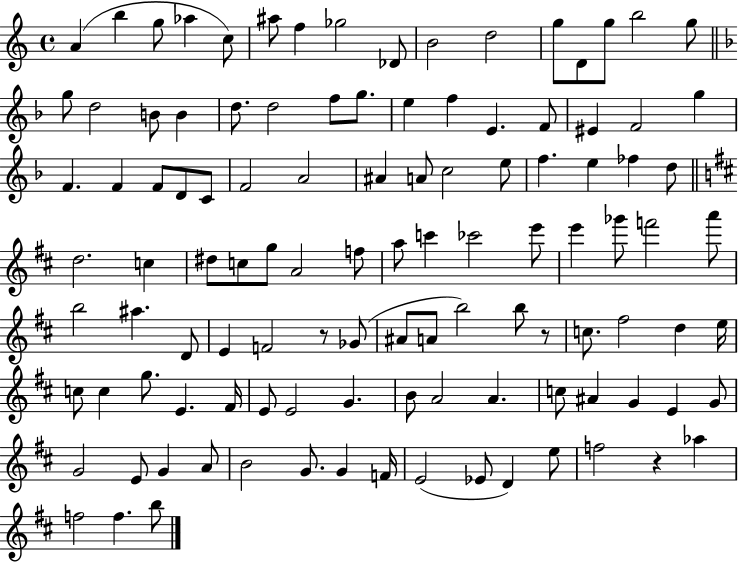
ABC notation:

X:1
T:
M:C
L:1/8
K:C
(A2 b2 g _a2 c) | ^a f2 _g4 _D | B4 d4 | g D g b4 g ||
K:Dm
g d4 =B =B2 | d3/2 d4 f g3/2 | e2 f2 E3 F | ^E2 F4 g2 |
F3 F2 F D C | F4 A4 | ^A2 =A c4 e | f3 e2 _f2 d ||
K:D
d6 =c2 | ^d =c g A4 =f | a =c'2 _c'4 e' | e'2 _g' =f'4 a' |
b4 ^a3 D | E2 =F4 z (_G | ^A =A b4) b z | =c3/2 f4 d2 e/2 |
=c =c2 g3/2 E3 F/2 | E E4 G3 | B A4 A3 | =c ^A2 G2 E2 G |
G4 E G2 A | B4 G3/2 G2 =F/2 | (E4 _E D2) =e | =f4 z2 _a2 |
=f4 =f3 b |]